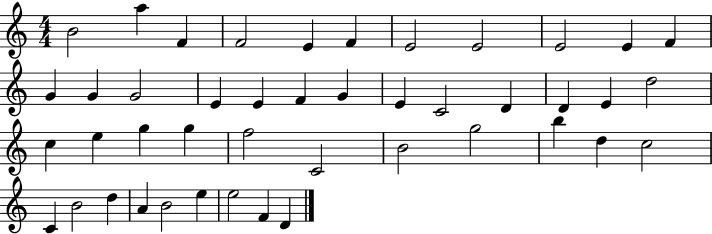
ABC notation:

X:1
T:
M:4/4
L:1/8
K:C
B4 a2 F2 | F4 E2 F2 | E4 E4 | E4 E2 F2 |
G2 G2 G4 | E2 E2 F2 G2 | E2 C4 D2 | D2 E2 d4 |
c2 e2 g2 g2 | f4 C4 | B4 g4 | b2 d2 c4 |
C2 B4 d2 | A2 B4 e2 | e4 F2 D2 |]